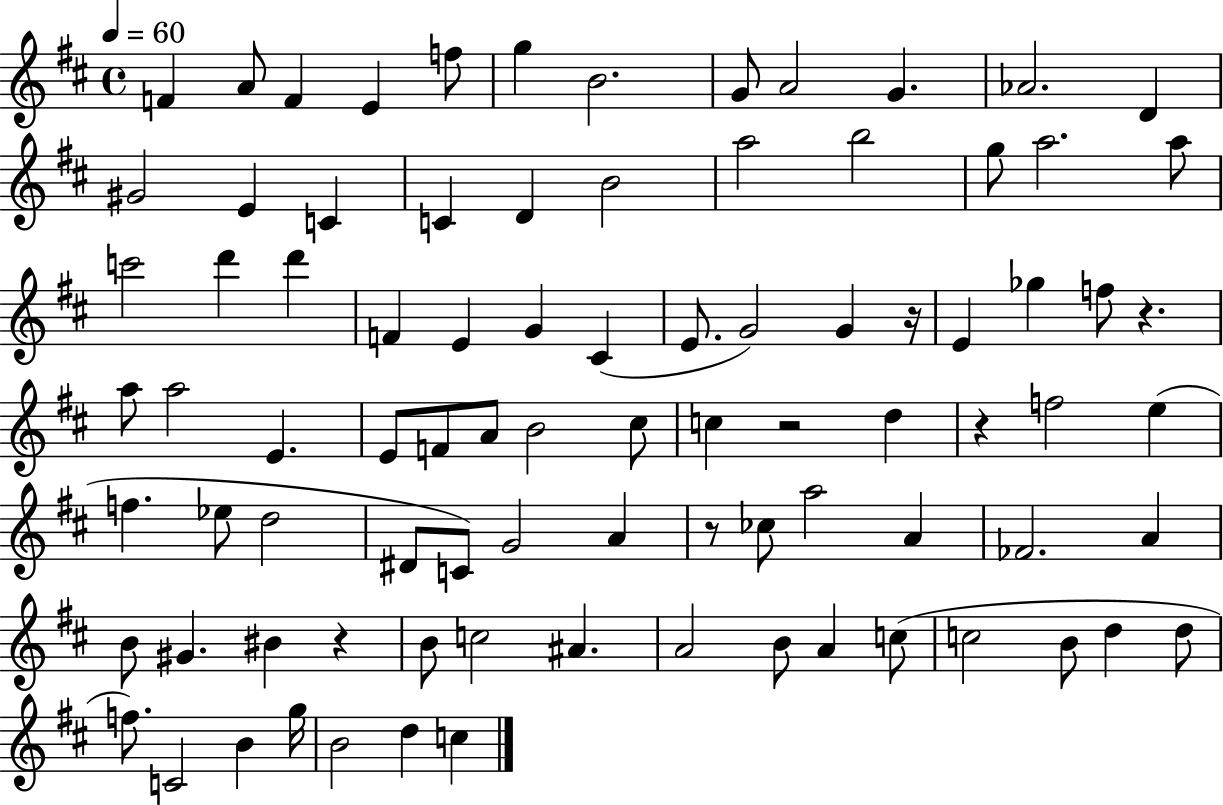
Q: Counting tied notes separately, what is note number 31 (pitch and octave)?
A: E4